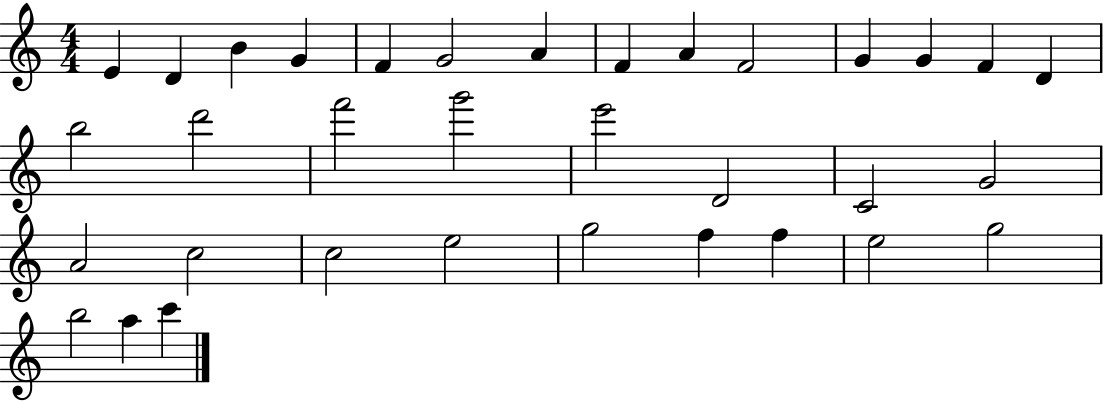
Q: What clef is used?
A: treble